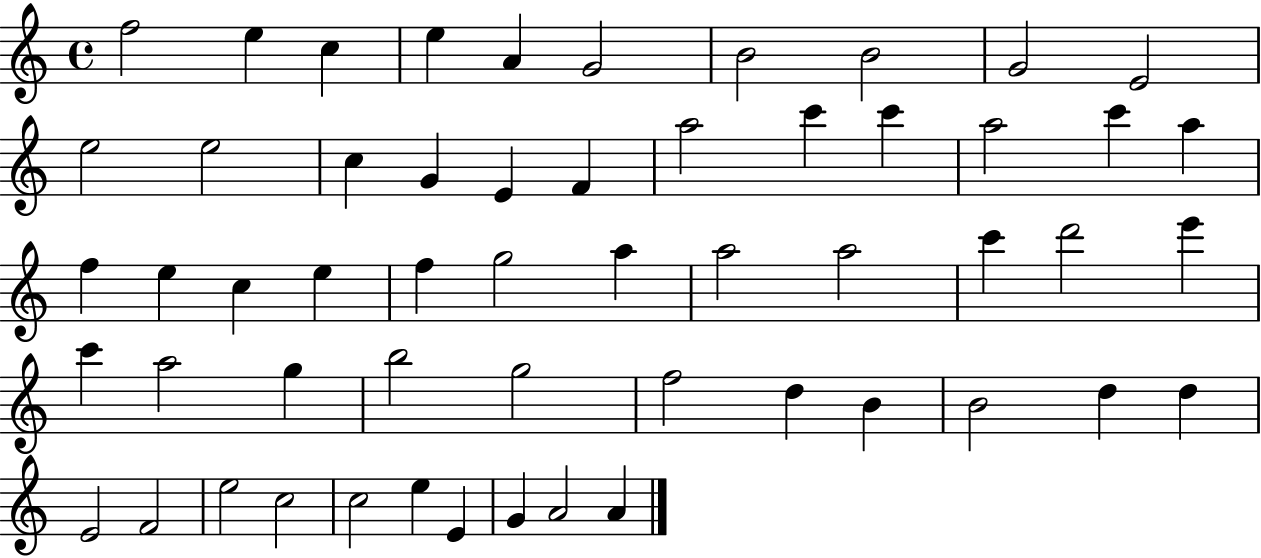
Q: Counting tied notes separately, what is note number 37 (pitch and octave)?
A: G5